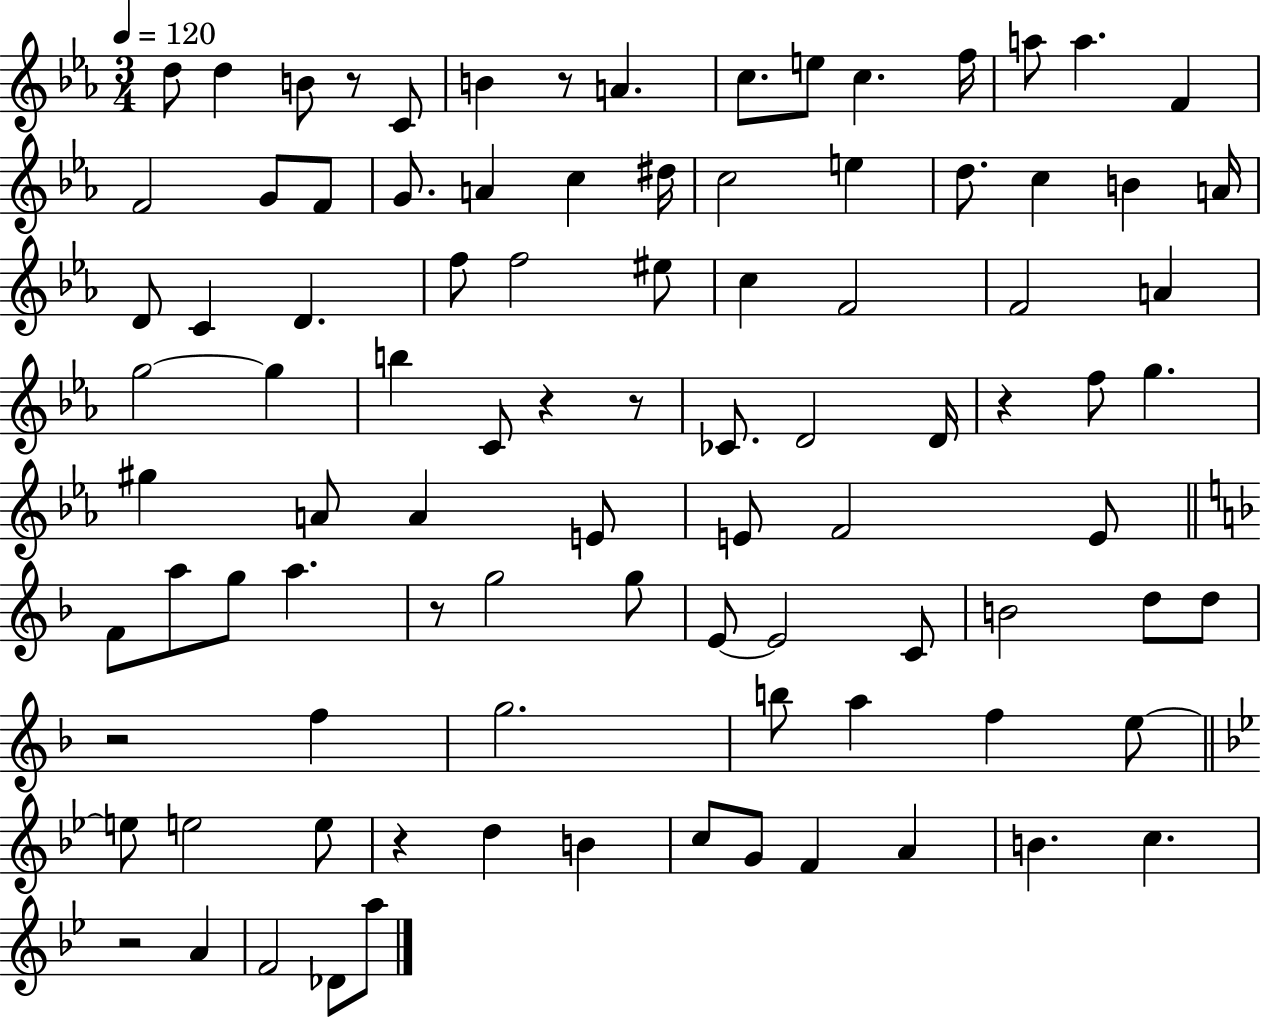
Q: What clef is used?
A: treble